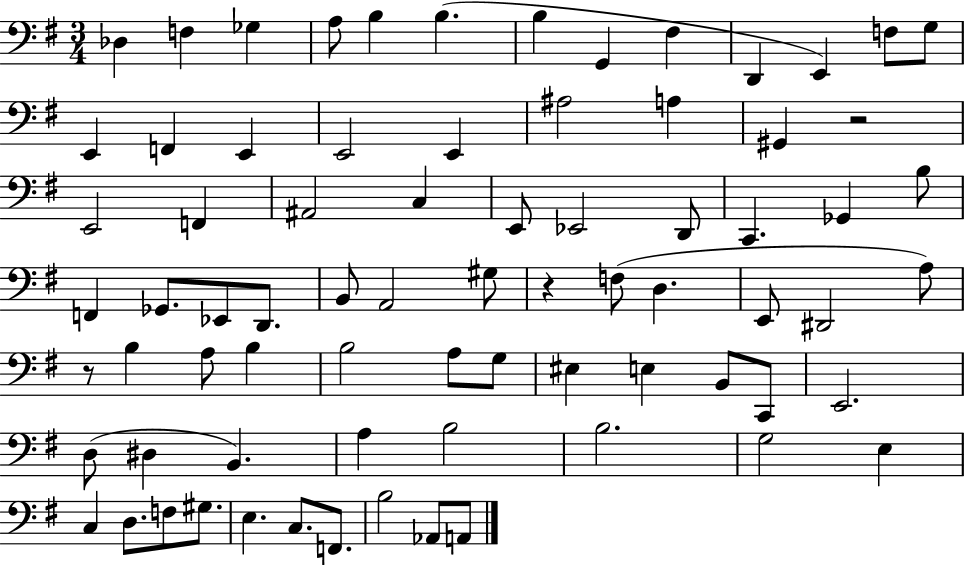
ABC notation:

X:1
T:
M:3/4
L:1/8
K:G clef=bass
_D,2 =F,2 _G,2 | A, B,2 (B,3 | B,2 G,,2 F,2 | D,,2 E,,2) =F, G, |
E,,2 =F,,2 E,,2 | E,,4 E,,2 | ^A,4 =A,2 | ^G,,2 z4 |
E,,4 =F,,2 | ^A,,4 C,2 | E,, _E,,4 D,, | C,,3 _G,,2 B, |
=F,,2 _G,,3/2 _E,, D,,3/2 | B,, A,,4 ^G, | z2 (=F, D,3 | E,, ^D,,4 A,) |
z B,2 A, B,2 | B,4 A, G, | ^E,2 =E,2 B,, C,, | E,,6 |
(D, ^D,2 B,,3) | A,2 B,4 | B,6 | G,4 E,2 |
C,2 D,3/2 =F, ^G,3/2 | E,3 C,3/2 =F,,3/2 | B,4 _A,, =A,, |]